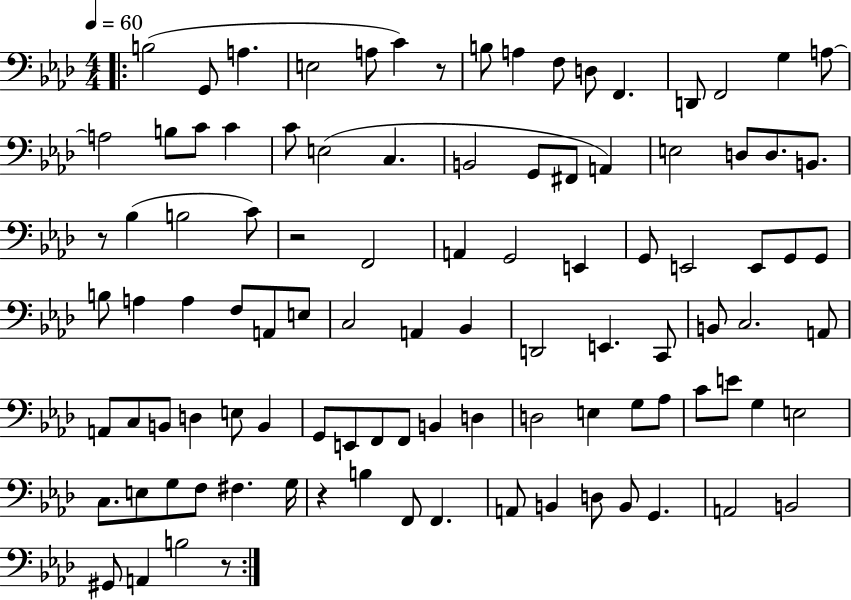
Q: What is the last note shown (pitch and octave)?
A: B3